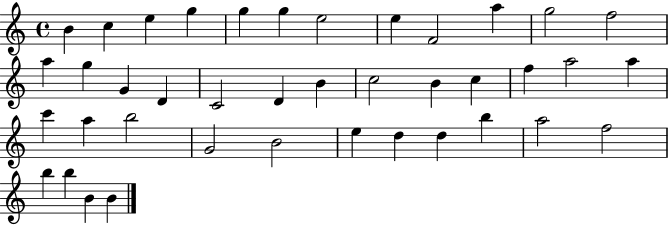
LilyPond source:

{
  \clef treble
  \time 4/4
  \defaultTimeSignature
  \key c \major
  b'4 c''4 e''4 g''4 | g''4 g''4 e''2 | e''4 f'2 a''4 | g''2 f''2 | \break a''4 g''4 g'4 d'4 | c'2 d'4 b'4 | c''2 b'4 c''4 | f''4 a''2 a''4 | \break c'''4 a''4 b''2 | g'2 b'2 | e''4 d''4 d''4 b''4 | a''2 f''2 | \break b''4 b''4 b'4 b'4 | \bar "|."
}